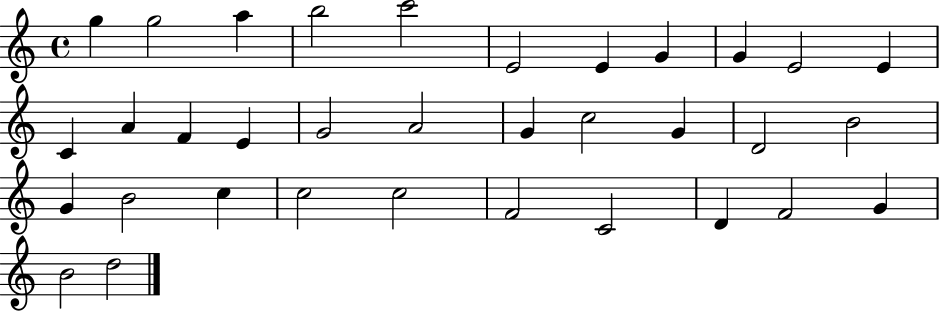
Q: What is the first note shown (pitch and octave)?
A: G5